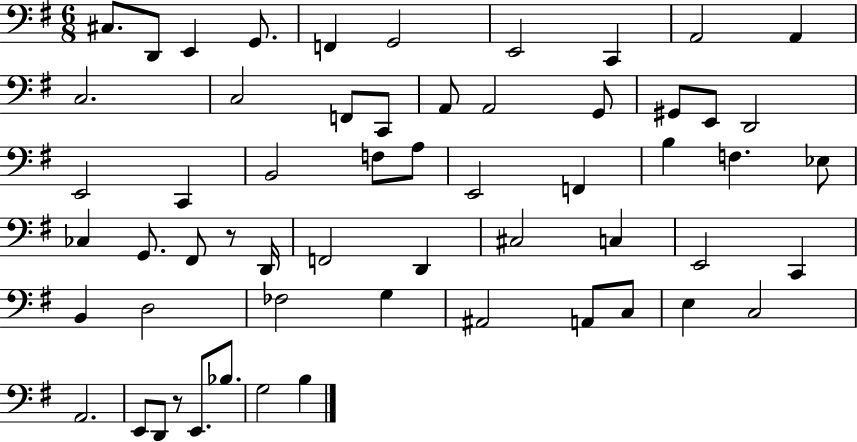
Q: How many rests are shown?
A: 2